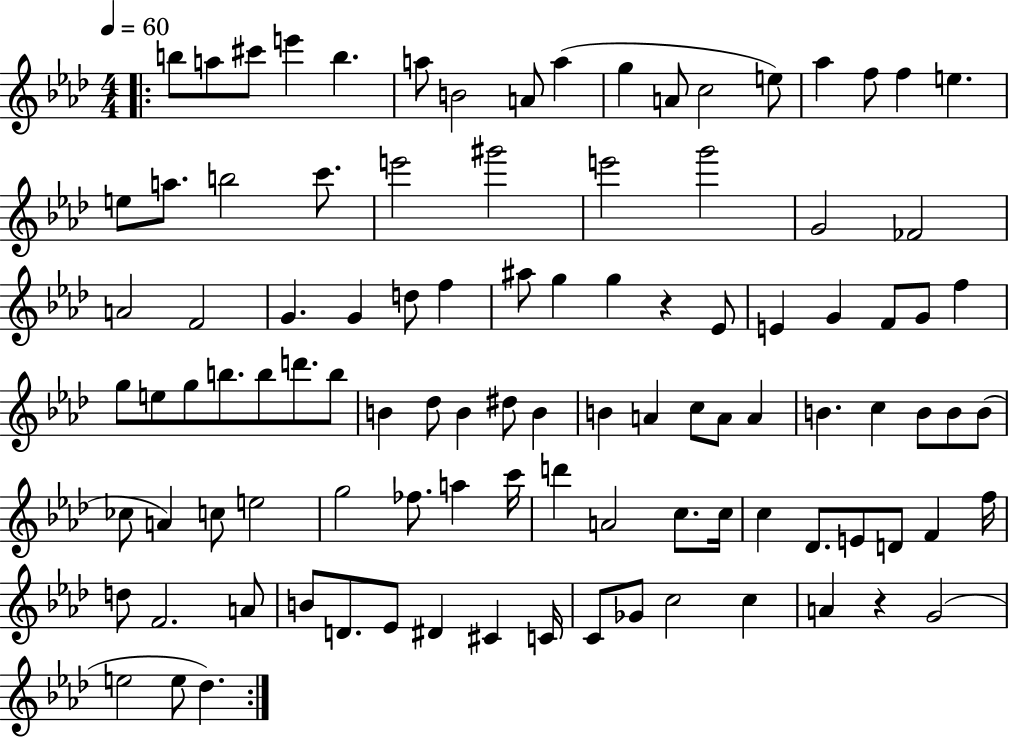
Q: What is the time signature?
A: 4/4